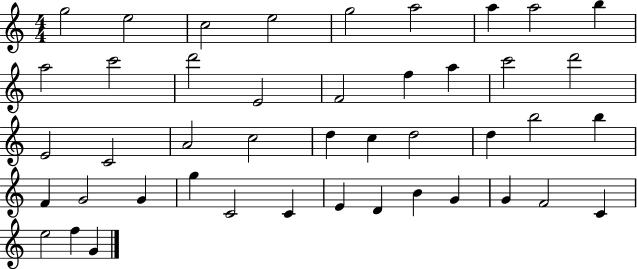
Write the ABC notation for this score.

X:1
T:
M:4/4
L:1/8
K:C
g4 e4 | c4 e4 | g4 a4 | a2 a4 b2 |
a4 c'4 | d'4 E4 | F4 f2 a2 | c'4 d'4 |
E4 C4 | A4 c4 | d2 c2 d4 | d2 b4 b2 |
F2 G4 G2 | g2 C4 C2 | E2 D2 B2 G2 | G2 F4 C2 |
e4 f2 G2 |]